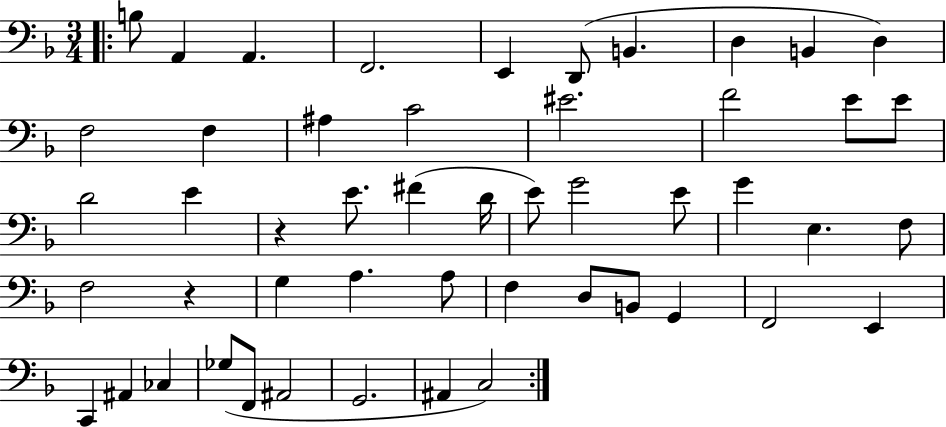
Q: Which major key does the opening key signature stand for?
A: F major